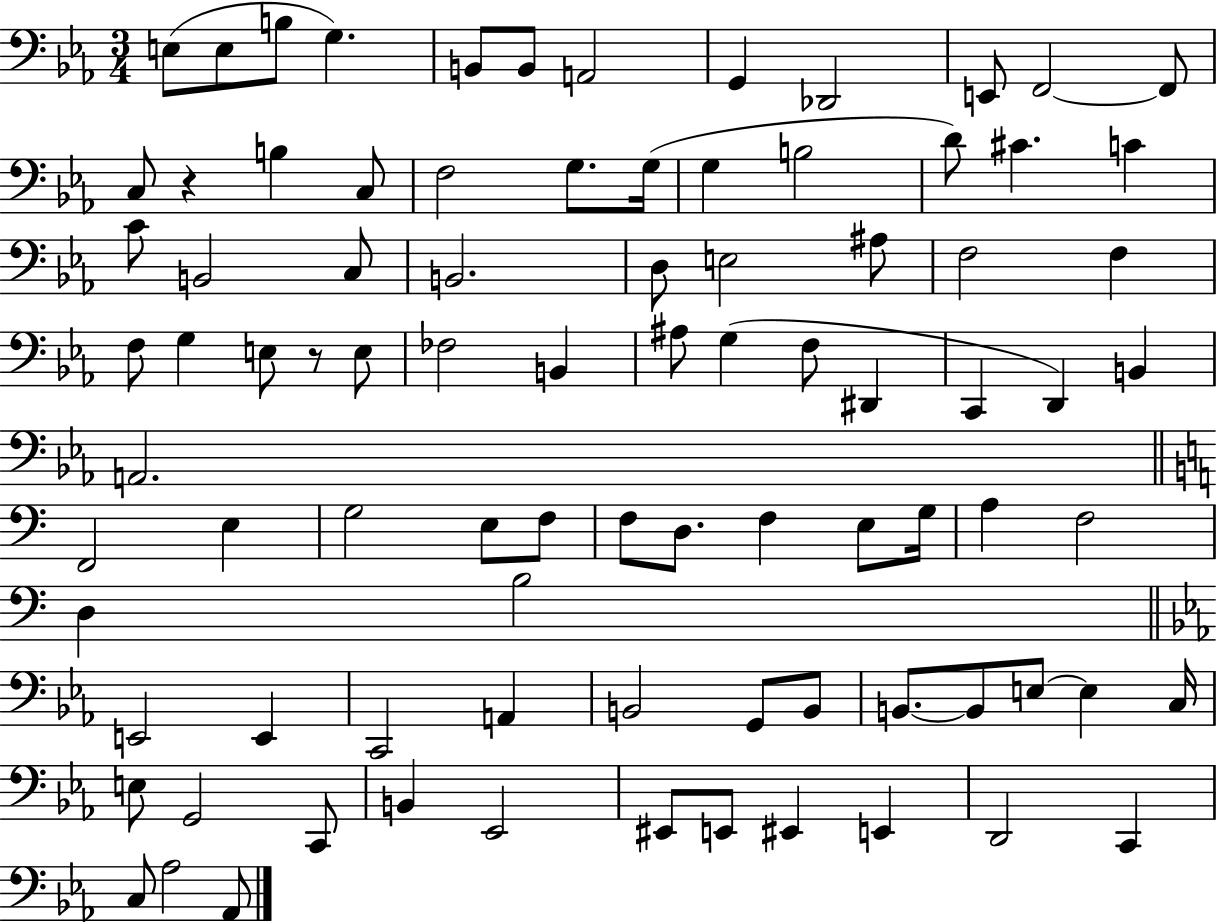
{
  \clef bass
  \numericTimeSignature
  \time 3/4
  \key ees \major
  e8( e8 b8 g4.) | b,8 b,8 a,2 | g,4 des,2 | e,8 f,2~ f,8 | \break c8 r4 b4 c8 | f2 g8. g16( | g4 b2 | d'8) cis'4. c'4 | \break c'8 b,2 c8 | b,2. | d8 e2 ais8 | f2 f4 | \break f8 g4 e8 r8 e8 | fes2 b,4 | ais8 g4( f8 dis,4 | c,4 d,4) b,4 | \break a,2. | \bar "||" \break \key a \minor f,2 e4 | g2 e8 f8 | f8 d8. f4 e8 g16 | a4 f2 | \break d4 b2 | \bar "||" \break \key ees \major e,2 e,4 | c,2 a,4 | b,2 g,8 b,8 | b,8.~ b,8 e8~ e4 c16 | \break e8 g,2 c,8 | b,4 ees,2 | eis,8 e,8 eis,4 e,4 | d,2 c,4 | \break c8 aes2 aes,8 | \bar "|."
}